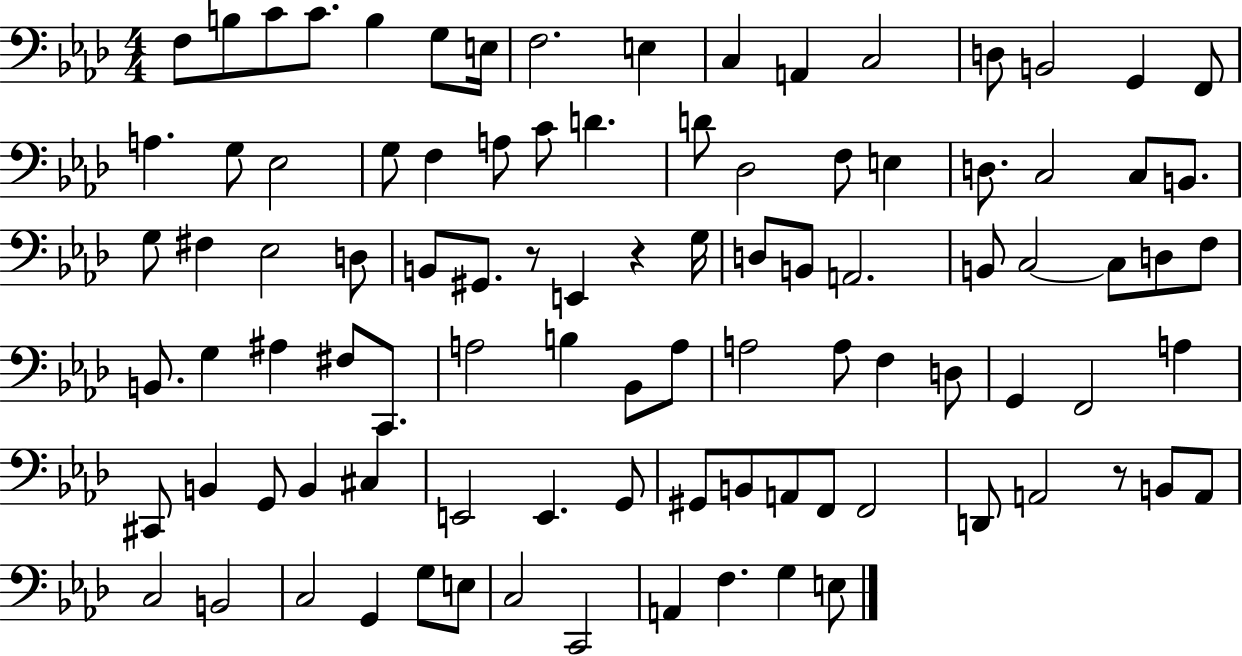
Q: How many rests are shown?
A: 3